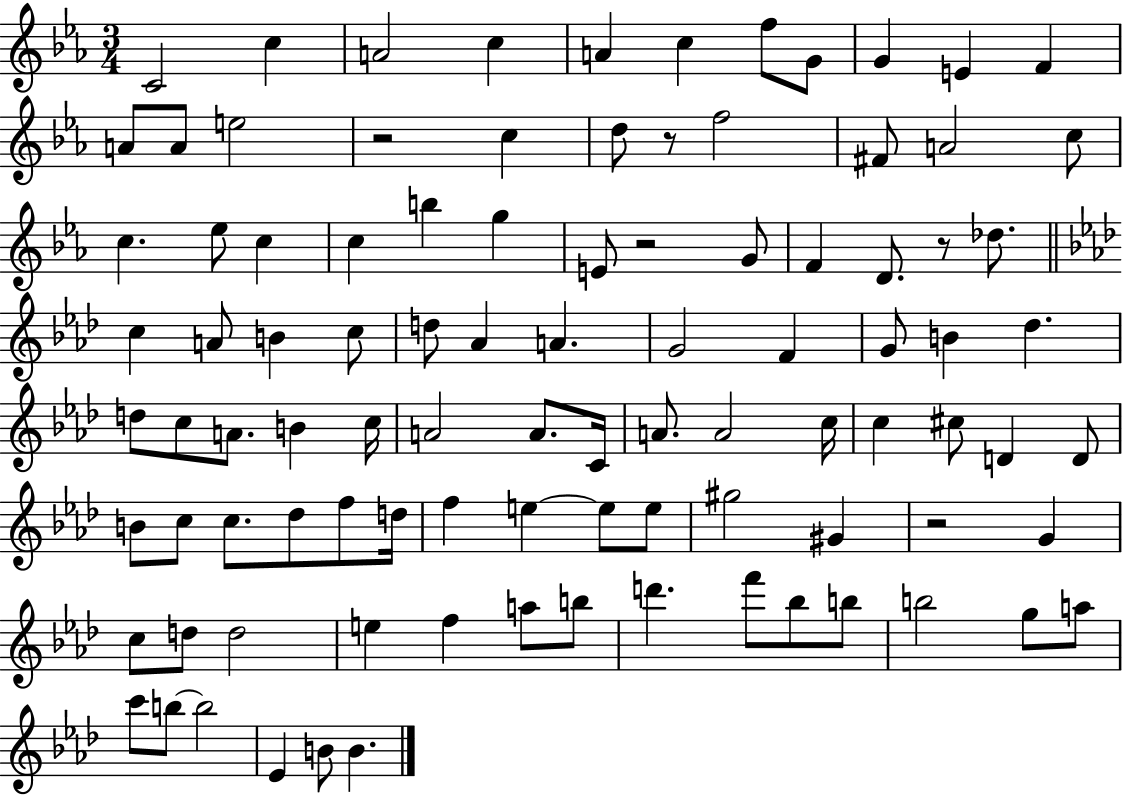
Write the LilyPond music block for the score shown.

{
  \clef treble
  \numericTimeSignature
  \time 3/4
  \key ees \major
  c'2 c''4 | a'2 c''4 | a'4 c''4 f''8 g'8 | g'4 e'4 f'4 | \break a'8 a'8 e''2 | r2 c''4 | d''8 r8 f''2 | fis'8 a'2 c''8 | \break c''4. ees''8 c''4 | c''4 b''4 g''4 | e'8 r2 g'8 | f'4 d'8. r8 des''8. | \break \bar "||" \break \key aes \major c''4 a'8 b'4 c''8 | d''8 aes'4 a'4. | g'2 f'4 | g'8 b'4 des''4. | \break d''8 c''8 a'8. b'4 c''16 | a'2 a'8. c'16 | a'8. a'2 c''16 | c''4 cis''8 d'4 d'8 | \break b'8 c''8 c''8. des''8 f''8 d''16 | f''4 e''4~ e''8 e''8 | gis''2 gis'4 | r2 g'4 | \break c''8 d''8 d''2 | e''4 f''4 a''8 b''8 | d'''4. f'''8 bes''8 b''8 | b''2 g''8 a''8 | \break c'''8 b''8~ b''2 | ees'4 b'8 b'4. | \bar "|."
}